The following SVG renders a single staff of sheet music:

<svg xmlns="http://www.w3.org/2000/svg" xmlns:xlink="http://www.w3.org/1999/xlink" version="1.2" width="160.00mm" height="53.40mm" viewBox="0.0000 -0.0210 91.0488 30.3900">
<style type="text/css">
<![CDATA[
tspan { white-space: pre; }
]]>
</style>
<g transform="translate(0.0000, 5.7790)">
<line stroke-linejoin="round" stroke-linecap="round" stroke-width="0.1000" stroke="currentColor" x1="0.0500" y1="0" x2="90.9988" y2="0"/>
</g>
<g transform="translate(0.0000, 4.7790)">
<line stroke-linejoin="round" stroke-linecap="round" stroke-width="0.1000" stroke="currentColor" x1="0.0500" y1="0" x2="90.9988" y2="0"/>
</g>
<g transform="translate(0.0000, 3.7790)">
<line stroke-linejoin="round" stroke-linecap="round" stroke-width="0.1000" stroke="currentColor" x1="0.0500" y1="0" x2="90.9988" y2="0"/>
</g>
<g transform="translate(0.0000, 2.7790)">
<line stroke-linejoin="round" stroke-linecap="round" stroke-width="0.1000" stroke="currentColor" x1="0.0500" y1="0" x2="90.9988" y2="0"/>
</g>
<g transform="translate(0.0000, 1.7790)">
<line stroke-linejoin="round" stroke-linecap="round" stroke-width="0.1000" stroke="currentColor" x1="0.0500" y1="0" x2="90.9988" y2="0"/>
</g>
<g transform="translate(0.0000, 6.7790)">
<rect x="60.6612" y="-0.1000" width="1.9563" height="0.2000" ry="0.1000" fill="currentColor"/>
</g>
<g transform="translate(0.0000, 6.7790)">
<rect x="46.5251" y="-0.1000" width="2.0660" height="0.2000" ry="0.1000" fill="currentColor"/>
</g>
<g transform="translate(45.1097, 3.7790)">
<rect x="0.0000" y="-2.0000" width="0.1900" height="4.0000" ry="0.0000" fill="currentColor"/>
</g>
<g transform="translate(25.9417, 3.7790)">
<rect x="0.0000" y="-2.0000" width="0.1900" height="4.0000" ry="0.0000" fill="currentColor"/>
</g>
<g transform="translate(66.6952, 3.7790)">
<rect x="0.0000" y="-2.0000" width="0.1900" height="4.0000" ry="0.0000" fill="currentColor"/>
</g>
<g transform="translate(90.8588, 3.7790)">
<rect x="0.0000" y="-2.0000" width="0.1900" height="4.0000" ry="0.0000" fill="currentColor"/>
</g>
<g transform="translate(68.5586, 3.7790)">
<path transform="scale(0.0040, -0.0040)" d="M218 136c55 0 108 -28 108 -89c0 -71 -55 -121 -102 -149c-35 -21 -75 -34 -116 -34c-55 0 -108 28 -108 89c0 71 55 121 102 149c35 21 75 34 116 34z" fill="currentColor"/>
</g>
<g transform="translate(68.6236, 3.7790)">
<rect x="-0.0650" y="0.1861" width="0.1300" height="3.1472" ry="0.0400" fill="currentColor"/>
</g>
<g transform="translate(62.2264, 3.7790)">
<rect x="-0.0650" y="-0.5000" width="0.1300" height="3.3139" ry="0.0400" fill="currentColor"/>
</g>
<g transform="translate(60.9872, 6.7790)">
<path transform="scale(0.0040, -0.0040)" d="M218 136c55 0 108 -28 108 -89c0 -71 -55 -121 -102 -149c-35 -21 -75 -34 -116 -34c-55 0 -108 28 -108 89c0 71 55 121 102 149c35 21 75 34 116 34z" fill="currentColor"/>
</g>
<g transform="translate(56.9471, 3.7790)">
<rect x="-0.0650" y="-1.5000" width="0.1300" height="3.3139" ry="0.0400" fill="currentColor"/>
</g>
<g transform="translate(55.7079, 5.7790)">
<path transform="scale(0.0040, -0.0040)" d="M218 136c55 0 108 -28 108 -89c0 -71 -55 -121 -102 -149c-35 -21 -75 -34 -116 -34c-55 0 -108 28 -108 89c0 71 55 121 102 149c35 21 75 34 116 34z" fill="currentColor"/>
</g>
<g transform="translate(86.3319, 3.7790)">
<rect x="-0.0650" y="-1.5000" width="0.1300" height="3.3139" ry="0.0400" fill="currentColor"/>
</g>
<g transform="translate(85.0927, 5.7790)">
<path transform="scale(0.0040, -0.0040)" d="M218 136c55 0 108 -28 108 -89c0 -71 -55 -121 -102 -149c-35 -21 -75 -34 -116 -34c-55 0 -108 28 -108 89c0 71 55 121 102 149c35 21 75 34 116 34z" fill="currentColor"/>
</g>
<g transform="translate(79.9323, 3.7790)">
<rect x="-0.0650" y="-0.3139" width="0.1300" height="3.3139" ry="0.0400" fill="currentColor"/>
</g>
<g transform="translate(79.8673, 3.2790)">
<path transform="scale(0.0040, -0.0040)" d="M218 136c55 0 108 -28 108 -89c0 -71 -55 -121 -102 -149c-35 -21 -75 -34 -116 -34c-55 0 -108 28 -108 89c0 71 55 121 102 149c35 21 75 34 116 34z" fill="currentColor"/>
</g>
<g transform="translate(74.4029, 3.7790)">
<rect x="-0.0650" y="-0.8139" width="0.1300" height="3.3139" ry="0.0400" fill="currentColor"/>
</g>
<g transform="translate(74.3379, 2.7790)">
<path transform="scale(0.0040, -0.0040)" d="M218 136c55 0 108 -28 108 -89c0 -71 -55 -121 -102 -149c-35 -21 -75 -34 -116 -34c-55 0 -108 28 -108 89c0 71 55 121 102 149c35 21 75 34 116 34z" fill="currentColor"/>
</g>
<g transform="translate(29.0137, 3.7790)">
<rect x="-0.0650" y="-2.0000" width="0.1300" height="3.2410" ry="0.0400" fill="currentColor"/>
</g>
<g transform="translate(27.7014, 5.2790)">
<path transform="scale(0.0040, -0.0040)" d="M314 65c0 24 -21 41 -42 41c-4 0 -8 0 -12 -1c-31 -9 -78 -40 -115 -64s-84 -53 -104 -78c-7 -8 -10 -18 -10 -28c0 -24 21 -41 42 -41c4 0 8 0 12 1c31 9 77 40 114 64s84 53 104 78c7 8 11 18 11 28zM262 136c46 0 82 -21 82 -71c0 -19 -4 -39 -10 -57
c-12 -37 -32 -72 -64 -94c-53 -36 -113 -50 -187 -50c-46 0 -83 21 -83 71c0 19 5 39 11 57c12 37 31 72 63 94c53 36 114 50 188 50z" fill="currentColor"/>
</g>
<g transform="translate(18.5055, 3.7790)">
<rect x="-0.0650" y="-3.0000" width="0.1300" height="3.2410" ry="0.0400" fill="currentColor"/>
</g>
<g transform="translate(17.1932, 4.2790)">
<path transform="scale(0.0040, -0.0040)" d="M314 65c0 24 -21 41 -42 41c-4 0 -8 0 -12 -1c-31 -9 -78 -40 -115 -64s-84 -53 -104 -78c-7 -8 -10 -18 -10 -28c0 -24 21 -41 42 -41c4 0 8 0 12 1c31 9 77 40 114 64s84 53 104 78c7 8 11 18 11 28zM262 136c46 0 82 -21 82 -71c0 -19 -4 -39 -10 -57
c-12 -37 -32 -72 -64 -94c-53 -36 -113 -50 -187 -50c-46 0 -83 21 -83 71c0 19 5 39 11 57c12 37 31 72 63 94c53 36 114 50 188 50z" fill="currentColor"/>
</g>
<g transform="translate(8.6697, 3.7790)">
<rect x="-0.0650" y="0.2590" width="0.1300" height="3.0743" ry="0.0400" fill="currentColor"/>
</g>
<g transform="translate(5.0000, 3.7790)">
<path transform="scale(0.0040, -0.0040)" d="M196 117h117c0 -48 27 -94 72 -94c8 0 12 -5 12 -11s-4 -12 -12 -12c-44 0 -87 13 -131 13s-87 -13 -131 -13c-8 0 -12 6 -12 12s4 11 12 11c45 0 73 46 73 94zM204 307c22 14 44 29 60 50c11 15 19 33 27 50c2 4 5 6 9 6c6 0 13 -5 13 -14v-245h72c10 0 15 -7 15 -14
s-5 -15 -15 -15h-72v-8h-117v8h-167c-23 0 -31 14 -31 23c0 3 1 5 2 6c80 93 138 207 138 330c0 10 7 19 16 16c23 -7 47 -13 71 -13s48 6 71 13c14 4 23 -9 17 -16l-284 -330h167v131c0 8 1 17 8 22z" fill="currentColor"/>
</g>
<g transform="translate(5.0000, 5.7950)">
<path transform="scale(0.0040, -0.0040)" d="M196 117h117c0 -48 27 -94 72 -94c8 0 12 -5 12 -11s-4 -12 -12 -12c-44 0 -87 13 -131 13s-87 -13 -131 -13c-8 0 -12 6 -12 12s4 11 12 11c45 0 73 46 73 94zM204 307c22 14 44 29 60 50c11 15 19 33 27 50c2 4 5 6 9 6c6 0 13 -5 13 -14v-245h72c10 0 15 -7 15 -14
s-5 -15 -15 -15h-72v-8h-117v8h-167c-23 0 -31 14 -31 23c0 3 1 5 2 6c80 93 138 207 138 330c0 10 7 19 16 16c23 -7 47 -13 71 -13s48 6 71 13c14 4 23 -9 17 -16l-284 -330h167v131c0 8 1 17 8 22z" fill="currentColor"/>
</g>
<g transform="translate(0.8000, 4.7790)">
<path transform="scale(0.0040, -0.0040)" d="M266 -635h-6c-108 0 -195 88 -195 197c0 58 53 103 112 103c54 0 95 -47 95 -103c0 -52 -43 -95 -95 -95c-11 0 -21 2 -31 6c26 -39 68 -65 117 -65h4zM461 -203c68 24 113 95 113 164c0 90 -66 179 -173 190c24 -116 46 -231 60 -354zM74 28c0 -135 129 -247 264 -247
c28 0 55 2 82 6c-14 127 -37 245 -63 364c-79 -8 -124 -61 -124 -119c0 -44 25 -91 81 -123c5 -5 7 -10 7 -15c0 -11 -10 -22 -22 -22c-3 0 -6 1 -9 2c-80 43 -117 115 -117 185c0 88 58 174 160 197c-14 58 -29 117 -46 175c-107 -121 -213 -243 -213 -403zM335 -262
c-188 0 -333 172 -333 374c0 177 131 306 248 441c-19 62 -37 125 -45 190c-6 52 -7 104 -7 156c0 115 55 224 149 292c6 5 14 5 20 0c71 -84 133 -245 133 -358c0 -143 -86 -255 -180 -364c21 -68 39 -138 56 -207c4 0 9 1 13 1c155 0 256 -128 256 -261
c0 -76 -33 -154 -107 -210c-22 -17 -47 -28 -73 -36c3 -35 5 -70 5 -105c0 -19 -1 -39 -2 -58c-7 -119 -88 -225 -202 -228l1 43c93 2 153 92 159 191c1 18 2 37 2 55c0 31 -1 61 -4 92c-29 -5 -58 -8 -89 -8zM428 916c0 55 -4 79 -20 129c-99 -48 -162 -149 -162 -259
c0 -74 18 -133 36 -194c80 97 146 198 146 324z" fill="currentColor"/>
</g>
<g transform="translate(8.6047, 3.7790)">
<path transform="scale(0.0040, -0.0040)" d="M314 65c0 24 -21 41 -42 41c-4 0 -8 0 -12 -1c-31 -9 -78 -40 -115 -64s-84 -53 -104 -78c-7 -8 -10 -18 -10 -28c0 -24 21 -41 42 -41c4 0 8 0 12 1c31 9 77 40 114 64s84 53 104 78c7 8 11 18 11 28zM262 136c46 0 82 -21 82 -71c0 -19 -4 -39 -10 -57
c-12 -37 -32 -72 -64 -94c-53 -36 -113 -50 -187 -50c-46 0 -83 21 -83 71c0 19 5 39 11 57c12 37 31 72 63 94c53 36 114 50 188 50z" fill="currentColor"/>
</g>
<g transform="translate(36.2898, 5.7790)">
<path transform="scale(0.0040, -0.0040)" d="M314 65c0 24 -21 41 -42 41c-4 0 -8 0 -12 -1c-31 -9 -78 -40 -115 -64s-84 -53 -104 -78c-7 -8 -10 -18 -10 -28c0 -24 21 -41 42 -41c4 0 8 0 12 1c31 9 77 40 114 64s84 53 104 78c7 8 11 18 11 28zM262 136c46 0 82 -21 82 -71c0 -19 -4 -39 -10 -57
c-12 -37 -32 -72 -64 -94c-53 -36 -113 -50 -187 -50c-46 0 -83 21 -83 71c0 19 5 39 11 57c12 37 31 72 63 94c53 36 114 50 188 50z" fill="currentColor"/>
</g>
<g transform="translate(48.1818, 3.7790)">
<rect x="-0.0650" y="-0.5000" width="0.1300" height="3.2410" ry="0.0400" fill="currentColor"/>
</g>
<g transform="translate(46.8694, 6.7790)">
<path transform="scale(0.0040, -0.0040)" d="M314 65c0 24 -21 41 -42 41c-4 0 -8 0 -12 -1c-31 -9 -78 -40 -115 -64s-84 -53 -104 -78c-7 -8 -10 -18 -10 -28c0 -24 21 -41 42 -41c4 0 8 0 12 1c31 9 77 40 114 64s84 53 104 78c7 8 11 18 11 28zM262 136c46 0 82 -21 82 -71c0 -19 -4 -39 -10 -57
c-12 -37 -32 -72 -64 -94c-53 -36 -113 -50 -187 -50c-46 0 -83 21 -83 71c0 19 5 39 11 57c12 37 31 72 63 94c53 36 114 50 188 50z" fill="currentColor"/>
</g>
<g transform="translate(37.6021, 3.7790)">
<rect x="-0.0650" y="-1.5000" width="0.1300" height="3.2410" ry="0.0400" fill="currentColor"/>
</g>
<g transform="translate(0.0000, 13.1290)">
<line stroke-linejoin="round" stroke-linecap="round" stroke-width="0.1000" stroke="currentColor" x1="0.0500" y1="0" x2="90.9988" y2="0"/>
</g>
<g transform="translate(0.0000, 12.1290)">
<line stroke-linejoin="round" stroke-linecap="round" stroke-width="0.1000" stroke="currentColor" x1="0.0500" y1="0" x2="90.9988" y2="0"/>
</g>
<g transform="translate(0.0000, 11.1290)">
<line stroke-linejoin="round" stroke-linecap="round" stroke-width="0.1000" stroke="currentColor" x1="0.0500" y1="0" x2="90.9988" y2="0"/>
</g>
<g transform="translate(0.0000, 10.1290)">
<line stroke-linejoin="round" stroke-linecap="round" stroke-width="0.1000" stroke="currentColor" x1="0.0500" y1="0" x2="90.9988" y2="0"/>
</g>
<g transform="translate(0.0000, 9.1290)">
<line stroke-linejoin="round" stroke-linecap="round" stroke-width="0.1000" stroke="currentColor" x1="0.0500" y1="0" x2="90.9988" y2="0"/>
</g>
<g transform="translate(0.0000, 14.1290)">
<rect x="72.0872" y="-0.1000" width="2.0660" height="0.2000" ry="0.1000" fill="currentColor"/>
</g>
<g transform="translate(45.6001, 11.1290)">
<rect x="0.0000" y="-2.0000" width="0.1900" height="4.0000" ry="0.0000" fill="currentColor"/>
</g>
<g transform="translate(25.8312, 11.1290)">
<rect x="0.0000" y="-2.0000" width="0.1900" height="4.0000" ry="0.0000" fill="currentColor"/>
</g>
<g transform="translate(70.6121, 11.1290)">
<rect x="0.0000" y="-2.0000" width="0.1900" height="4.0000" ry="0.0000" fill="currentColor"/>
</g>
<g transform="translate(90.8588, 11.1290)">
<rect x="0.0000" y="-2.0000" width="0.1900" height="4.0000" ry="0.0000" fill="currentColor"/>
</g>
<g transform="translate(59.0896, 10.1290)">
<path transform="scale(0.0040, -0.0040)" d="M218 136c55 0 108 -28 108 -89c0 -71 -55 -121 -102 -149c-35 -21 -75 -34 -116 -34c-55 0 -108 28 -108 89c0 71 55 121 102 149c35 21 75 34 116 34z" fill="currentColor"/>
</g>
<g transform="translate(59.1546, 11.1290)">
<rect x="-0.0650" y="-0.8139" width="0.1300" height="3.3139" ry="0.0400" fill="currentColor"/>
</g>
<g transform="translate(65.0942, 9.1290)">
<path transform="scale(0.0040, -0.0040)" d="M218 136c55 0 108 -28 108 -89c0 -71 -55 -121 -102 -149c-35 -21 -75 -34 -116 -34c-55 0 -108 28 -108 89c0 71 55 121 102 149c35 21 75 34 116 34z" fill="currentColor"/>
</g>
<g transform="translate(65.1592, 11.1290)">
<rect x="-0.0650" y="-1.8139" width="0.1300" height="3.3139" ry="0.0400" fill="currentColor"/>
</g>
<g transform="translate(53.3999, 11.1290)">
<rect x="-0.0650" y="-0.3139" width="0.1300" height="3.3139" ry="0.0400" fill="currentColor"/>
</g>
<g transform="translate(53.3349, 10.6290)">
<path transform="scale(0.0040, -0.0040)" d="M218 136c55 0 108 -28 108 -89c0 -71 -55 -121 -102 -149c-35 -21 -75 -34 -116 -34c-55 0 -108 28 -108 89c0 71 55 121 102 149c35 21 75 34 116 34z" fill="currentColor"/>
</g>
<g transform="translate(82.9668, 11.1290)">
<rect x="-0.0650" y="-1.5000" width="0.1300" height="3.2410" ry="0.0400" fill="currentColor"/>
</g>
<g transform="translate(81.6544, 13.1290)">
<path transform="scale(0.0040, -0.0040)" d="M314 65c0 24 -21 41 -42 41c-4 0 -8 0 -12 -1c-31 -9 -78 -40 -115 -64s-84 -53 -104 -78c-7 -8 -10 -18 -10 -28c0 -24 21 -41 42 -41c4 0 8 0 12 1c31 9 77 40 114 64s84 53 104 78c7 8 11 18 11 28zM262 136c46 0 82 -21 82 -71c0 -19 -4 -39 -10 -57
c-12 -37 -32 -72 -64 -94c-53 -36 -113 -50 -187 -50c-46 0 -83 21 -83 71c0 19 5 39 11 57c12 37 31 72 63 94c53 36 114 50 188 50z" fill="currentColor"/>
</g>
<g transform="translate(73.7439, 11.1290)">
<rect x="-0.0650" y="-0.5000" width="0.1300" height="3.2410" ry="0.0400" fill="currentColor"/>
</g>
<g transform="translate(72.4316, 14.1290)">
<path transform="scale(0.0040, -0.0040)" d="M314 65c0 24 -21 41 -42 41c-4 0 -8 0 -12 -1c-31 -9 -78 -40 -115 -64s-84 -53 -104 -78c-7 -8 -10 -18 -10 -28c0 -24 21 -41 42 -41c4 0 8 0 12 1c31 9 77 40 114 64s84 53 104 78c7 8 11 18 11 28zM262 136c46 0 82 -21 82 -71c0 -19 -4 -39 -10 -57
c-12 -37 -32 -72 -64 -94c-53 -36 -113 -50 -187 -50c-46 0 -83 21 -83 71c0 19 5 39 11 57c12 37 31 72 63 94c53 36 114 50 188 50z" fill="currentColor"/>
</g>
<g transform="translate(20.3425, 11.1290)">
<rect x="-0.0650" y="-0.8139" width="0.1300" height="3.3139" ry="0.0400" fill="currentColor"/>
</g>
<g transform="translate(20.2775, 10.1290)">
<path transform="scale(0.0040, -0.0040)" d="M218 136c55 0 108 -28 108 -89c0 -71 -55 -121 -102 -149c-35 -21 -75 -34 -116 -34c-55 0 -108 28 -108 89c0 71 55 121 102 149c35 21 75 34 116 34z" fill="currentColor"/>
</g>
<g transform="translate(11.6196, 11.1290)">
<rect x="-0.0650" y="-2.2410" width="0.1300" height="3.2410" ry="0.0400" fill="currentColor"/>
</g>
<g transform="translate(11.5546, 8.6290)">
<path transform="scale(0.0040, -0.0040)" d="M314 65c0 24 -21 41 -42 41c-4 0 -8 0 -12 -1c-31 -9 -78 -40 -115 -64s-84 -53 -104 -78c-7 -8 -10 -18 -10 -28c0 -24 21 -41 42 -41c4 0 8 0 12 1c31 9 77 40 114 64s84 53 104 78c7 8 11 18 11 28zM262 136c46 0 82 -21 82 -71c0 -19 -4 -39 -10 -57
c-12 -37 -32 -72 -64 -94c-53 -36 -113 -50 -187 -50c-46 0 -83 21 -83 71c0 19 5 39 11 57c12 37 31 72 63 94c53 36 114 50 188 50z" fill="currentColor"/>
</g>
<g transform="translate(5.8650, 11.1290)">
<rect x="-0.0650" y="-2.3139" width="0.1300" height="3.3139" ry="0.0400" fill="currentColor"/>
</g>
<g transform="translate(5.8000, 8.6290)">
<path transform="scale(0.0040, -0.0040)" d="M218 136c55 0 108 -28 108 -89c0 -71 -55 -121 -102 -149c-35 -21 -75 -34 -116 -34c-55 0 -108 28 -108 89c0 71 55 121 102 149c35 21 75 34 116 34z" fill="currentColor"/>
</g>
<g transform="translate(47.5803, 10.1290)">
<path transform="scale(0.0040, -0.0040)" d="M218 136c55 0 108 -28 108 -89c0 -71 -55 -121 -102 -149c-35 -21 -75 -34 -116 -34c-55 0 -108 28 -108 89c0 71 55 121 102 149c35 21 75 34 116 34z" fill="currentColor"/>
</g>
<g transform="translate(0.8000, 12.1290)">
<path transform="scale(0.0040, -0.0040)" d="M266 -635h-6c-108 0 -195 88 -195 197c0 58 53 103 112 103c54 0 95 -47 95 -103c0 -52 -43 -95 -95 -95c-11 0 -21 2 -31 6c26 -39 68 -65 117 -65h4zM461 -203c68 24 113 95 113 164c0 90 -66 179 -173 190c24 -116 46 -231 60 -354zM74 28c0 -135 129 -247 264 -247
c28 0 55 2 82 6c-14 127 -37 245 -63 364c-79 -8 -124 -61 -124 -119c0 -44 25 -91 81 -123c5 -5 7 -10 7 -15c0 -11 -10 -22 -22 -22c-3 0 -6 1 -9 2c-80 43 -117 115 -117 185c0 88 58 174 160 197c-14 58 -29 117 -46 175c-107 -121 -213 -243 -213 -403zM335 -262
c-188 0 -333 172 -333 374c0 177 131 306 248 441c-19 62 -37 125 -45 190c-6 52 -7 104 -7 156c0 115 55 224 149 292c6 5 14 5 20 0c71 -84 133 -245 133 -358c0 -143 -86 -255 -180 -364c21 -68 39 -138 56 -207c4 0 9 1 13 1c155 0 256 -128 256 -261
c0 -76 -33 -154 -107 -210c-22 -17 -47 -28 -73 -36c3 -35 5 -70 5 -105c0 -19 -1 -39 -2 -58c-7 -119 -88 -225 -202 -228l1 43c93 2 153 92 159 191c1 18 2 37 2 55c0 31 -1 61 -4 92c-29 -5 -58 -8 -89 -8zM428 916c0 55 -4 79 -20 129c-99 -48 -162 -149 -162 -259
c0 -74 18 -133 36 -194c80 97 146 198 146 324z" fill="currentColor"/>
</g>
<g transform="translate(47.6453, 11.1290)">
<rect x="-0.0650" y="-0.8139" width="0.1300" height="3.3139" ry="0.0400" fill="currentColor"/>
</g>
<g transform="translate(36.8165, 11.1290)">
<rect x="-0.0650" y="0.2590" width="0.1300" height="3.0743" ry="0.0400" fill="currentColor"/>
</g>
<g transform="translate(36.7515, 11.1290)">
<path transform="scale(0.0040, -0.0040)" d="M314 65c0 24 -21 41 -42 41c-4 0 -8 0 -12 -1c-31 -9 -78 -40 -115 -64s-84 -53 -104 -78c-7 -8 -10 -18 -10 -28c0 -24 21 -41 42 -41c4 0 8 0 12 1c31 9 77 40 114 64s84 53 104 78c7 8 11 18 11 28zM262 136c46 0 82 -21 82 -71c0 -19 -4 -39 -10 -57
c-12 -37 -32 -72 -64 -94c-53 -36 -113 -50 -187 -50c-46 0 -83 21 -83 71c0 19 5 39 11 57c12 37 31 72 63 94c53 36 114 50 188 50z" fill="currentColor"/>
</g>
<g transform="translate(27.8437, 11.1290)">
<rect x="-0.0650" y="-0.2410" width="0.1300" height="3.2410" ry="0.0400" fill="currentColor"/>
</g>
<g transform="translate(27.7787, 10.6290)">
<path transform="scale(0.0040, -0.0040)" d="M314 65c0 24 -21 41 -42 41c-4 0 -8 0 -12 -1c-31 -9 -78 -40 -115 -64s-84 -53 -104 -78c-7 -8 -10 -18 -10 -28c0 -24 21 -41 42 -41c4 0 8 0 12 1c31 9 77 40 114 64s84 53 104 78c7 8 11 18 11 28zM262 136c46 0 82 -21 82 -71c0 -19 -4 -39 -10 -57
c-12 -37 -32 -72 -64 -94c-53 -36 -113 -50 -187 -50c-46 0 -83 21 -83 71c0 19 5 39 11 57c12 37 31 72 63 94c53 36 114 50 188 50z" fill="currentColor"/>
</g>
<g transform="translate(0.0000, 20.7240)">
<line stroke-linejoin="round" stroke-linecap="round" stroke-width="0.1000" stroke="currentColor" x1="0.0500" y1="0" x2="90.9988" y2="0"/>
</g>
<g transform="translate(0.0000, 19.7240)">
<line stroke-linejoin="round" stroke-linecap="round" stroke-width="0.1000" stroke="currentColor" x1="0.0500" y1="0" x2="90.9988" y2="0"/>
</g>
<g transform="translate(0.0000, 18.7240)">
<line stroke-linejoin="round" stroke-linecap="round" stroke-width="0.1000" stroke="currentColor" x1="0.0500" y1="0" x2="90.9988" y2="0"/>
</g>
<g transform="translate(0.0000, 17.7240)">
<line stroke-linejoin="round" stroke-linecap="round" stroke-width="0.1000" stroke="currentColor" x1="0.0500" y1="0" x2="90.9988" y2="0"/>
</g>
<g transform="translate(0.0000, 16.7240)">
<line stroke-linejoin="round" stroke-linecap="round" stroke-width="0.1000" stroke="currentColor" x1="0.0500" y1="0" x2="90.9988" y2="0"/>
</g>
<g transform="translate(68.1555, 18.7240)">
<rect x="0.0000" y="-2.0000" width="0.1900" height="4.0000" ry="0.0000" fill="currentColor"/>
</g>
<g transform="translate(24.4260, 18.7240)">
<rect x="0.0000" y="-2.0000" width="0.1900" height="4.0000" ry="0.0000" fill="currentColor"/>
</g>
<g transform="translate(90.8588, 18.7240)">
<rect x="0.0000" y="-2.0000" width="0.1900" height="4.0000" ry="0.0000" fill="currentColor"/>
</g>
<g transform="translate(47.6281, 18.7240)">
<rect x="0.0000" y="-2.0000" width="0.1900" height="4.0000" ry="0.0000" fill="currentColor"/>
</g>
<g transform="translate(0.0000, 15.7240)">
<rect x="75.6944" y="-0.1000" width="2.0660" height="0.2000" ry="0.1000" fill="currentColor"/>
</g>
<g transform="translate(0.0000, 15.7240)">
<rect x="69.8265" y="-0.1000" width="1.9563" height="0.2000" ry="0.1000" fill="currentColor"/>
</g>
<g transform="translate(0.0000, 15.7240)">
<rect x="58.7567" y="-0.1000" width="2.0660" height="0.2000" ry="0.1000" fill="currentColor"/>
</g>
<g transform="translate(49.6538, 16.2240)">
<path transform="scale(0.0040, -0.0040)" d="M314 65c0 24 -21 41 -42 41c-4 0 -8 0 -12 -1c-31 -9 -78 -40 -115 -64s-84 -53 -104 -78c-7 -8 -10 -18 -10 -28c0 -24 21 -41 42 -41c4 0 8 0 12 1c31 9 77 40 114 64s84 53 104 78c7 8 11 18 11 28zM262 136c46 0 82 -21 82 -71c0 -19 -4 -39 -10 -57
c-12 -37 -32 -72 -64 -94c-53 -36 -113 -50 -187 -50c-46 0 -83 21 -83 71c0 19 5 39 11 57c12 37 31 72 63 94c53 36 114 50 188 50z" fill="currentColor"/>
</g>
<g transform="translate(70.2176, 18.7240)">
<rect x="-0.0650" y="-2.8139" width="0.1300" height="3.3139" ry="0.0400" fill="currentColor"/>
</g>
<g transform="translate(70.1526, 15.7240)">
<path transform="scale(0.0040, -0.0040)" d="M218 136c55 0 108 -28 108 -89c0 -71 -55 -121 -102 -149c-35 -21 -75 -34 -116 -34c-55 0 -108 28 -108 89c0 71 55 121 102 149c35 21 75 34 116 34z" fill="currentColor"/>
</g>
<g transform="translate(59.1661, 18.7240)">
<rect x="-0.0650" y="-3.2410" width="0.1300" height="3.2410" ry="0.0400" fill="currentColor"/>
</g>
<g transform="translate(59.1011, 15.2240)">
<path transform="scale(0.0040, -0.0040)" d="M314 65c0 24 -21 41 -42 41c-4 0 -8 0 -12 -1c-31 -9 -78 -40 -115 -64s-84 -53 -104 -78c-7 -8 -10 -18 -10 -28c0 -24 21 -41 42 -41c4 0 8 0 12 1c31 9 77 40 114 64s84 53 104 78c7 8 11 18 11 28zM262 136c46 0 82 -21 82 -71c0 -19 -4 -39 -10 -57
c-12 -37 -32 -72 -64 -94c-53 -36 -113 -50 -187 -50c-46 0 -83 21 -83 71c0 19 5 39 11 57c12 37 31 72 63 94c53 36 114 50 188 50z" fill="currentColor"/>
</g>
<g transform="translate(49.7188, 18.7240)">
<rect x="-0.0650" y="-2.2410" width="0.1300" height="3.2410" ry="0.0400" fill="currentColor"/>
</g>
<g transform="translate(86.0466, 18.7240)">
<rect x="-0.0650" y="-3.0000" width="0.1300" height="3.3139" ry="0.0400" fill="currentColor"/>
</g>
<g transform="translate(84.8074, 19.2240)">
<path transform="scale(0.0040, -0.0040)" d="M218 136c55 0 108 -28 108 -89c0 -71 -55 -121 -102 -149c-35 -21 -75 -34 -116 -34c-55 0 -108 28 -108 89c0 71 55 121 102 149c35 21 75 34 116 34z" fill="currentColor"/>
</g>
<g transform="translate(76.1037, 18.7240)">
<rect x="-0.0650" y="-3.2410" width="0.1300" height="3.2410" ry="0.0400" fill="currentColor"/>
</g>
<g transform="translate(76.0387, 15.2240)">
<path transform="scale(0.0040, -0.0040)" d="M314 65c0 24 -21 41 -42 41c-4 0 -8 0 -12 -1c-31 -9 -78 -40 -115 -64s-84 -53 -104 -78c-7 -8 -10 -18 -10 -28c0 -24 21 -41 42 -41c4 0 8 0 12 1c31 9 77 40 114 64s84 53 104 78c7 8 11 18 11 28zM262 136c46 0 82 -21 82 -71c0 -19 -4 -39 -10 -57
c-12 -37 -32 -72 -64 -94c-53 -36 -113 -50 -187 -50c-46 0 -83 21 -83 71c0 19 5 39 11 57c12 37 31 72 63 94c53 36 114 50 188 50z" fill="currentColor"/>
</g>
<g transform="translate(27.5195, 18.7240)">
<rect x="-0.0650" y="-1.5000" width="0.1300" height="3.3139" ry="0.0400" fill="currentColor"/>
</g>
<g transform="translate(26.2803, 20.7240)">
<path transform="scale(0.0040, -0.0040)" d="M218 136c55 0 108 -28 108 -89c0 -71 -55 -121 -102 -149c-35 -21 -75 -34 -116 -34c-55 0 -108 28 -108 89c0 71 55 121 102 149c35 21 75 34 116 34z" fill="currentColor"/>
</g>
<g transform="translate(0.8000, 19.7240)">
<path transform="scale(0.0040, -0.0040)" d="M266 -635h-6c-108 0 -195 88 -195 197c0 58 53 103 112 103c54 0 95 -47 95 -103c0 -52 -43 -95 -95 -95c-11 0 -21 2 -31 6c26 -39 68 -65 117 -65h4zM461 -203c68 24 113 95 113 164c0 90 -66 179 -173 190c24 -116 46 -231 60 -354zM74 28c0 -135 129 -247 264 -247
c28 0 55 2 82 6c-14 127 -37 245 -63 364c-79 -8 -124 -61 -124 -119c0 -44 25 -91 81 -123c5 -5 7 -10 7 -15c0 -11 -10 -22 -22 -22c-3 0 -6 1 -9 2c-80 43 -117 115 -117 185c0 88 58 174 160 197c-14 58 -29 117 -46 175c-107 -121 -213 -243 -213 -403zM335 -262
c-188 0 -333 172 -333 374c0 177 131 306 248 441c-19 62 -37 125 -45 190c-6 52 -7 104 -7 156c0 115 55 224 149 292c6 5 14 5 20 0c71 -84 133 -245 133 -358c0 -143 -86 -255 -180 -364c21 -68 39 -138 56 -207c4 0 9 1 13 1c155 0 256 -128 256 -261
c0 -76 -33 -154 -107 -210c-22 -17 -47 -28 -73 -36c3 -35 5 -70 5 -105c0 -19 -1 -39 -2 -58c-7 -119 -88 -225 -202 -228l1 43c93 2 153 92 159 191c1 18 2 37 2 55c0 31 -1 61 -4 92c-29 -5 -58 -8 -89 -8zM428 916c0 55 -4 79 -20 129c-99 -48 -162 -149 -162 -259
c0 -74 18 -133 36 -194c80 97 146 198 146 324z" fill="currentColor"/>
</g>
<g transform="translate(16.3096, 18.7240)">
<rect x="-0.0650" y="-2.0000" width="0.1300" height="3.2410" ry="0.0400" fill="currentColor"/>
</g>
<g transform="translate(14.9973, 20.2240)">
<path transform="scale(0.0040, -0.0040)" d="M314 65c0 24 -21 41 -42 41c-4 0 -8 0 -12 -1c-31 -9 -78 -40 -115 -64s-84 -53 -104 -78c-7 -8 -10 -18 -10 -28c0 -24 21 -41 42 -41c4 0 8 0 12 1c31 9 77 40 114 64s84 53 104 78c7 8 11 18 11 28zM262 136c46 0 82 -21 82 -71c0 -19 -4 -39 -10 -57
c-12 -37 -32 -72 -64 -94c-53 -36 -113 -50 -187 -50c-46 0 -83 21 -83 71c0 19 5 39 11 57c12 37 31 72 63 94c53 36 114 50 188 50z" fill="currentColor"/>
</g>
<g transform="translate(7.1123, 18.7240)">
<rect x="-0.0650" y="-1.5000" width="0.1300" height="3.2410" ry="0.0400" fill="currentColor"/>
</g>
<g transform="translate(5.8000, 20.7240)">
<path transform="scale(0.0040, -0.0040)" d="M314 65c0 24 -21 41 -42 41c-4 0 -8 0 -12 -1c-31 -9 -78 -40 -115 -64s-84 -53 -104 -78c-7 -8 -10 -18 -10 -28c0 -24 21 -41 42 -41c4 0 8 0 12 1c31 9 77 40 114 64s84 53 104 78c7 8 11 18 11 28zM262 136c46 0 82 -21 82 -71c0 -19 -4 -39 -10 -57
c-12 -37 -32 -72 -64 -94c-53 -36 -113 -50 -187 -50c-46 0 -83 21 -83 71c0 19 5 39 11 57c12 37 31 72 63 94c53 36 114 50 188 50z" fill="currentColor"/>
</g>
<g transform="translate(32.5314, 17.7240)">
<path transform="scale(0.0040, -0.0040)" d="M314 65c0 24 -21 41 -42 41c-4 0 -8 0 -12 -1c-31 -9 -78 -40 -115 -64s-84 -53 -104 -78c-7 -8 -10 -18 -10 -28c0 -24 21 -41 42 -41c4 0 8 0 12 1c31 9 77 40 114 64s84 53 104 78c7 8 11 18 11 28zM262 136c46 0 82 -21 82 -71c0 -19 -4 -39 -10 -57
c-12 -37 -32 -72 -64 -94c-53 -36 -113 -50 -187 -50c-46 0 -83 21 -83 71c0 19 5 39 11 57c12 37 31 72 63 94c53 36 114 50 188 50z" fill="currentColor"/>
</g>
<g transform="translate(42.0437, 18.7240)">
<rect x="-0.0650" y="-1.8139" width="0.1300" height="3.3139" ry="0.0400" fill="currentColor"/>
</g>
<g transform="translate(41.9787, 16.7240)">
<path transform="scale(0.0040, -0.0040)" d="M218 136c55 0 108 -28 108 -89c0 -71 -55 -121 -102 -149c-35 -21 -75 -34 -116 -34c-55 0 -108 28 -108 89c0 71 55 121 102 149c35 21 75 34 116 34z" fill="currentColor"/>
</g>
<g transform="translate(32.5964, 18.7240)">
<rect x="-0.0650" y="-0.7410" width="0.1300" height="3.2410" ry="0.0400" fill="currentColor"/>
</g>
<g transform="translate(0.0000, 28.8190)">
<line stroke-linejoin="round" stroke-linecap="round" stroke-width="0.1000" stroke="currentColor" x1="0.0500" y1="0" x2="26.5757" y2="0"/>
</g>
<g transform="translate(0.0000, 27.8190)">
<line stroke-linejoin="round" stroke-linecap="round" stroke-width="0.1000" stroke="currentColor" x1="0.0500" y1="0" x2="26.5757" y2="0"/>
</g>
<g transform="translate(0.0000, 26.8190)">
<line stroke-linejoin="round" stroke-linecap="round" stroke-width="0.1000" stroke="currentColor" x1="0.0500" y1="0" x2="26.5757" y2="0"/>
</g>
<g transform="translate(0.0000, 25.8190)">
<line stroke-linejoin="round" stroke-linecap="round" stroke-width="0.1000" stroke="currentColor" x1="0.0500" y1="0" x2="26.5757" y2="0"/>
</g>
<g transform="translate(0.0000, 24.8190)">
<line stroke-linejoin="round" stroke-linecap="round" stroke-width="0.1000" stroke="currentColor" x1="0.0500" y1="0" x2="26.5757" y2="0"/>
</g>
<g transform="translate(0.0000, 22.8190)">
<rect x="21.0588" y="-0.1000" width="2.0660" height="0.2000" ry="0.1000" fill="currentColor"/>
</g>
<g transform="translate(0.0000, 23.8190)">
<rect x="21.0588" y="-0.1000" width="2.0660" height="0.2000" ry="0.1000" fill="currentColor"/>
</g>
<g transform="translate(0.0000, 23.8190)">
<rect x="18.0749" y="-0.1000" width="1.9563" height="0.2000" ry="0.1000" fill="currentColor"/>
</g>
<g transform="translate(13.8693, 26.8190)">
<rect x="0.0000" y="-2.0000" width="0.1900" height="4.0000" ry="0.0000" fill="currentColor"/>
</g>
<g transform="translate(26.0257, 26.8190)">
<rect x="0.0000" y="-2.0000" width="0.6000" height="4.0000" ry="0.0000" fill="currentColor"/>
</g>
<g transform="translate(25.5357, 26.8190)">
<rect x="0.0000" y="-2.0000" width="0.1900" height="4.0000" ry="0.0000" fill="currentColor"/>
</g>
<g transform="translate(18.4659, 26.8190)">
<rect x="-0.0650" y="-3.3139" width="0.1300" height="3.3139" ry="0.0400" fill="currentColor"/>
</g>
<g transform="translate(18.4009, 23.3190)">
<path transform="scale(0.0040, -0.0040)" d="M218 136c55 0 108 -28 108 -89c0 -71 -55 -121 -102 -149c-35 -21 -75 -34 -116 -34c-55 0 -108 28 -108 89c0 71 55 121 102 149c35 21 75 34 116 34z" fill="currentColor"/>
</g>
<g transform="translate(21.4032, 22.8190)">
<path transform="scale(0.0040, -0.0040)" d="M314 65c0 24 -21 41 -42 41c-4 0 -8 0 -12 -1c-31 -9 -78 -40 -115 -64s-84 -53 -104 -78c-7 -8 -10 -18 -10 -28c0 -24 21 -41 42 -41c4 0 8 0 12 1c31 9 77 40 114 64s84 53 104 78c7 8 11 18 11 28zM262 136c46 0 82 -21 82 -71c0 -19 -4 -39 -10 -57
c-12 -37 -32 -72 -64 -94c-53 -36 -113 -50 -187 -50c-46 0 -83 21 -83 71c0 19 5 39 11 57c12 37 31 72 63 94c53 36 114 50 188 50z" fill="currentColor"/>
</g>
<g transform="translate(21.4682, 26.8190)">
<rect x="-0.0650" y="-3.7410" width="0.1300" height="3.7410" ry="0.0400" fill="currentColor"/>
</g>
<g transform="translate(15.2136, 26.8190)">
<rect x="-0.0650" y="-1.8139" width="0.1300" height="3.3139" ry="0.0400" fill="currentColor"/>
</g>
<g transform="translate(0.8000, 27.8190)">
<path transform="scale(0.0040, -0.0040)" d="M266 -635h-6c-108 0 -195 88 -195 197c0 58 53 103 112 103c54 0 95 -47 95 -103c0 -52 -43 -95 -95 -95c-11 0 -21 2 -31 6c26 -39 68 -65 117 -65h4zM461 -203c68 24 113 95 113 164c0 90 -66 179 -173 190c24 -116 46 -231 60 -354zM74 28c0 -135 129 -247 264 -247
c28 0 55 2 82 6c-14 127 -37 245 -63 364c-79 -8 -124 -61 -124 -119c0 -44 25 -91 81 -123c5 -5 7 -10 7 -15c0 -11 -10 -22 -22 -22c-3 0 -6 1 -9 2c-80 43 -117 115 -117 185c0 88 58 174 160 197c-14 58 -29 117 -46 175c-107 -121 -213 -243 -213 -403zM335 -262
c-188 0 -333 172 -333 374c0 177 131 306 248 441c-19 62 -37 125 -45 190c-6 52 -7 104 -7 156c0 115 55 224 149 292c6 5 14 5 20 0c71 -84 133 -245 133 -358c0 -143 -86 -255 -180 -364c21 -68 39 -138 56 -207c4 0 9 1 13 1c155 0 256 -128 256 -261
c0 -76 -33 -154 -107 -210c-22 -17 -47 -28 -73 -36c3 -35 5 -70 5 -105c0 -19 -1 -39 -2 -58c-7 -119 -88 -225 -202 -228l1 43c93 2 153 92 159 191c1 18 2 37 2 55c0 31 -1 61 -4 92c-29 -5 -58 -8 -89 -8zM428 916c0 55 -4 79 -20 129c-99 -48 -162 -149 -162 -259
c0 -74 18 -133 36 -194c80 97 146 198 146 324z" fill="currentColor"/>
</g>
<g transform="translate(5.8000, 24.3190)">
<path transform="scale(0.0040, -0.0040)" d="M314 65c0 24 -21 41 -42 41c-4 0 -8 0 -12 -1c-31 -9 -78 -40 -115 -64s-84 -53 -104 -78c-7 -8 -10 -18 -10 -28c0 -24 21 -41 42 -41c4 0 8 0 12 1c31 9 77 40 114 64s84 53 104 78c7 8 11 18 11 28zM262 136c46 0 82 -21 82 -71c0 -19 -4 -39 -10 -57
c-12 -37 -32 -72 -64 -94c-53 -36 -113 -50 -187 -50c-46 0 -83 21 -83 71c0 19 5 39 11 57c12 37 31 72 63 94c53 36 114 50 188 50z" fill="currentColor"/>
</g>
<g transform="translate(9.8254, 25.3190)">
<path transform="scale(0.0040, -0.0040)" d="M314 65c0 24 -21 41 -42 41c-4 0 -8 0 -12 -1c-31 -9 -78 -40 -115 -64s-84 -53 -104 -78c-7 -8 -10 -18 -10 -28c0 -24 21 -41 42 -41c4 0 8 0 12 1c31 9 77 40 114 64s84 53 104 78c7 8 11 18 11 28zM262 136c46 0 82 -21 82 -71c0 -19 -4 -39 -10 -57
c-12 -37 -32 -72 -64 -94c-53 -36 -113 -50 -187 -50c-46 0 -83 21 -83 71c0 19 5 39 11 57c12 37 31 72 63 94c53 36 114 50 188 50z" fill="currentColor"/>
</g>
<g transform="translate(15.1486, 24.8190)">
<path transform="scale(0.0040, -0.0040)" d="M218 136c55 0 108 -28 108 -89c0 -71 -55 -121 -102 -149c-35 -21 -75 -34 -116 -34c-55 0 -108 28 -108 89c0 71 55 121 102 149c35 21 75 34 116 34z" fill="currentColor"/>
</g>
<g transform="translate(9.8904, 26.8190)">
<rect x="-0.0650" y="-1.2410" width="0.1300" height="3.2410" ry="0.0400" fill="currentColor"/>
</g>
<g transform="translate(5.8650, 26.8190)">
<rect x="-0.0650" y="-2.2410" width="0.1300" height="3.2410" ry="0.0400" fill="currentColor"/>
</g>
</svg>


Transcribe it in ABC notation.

X:1
T:
M:4/4
L:1/8
K:C
B4 A4 | F4 E4 | C4 E2 C2 | B2 d2 c2 E2 |
g2 g4 d2 | c4 B4 | d2 c2 d2 f2 | C4 E4 |
E4 F4 | E2 d4 f2 | g4 b4 | a2 b4 A2 |
g4 e4 | f2 b2 c'4 |]